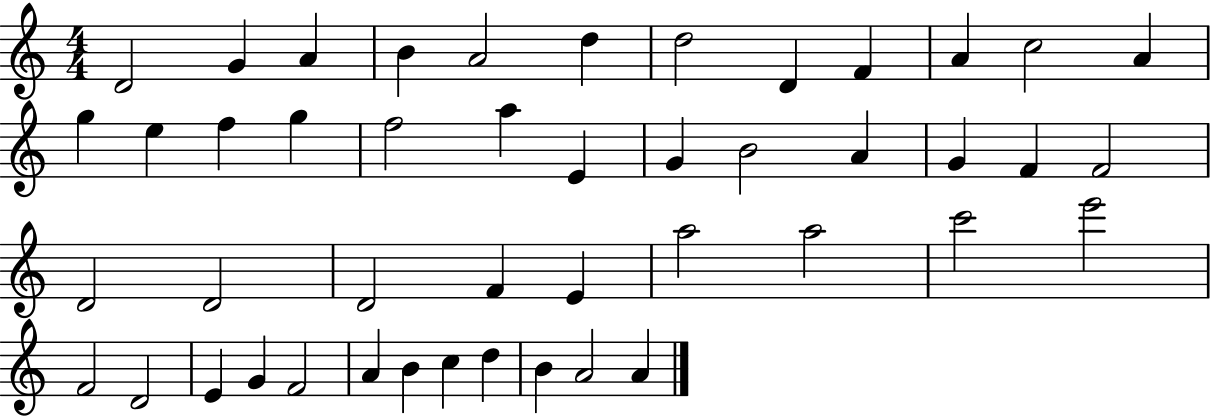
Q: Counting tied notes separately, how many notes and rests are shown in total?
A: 46